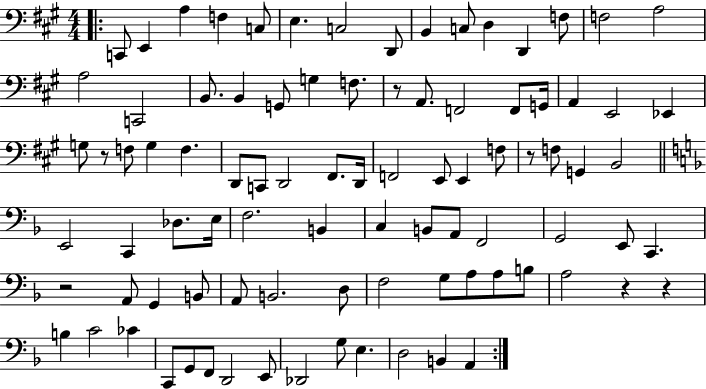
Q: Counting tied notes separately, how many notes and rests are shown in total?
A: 90